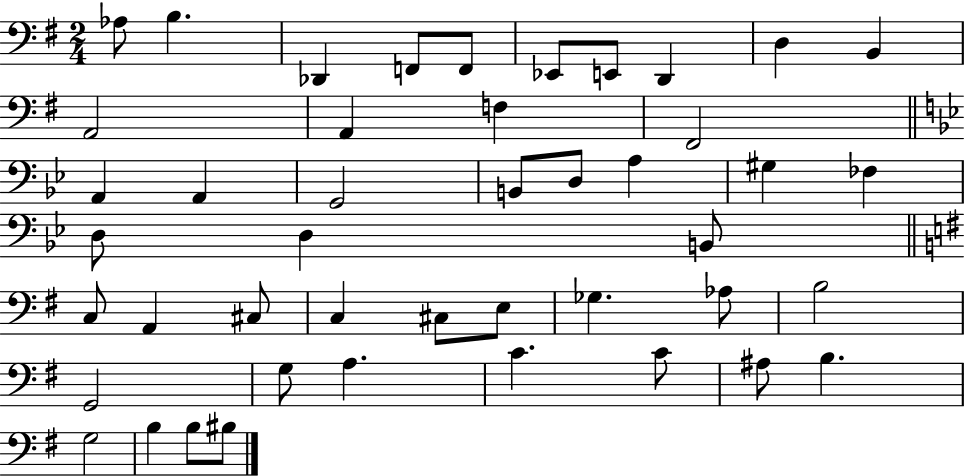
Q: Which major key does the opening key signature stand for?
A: G major